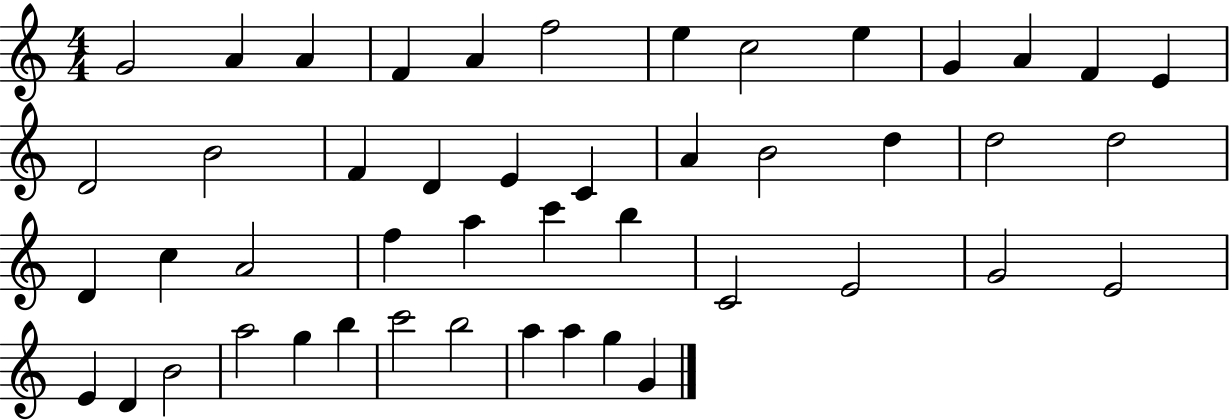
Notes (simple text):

G4/h A4/q A4/q F4/q A4/q F5/h E5/q C5/h E5/q G4/q A4/q F4/q E4/q D4/h B4/h F4/q D4/q E4/q C4/q A4/q B4/h D5/q D5/h D5/h D4/q C5/q A4/h F5/q A5/q C6/q B5/q C4/h E4/h G4/h E4/h E4/q D4/q B4/h A5/h G5/q B5/q C6/h B5/h A5/q A5/q G5/q G4/q